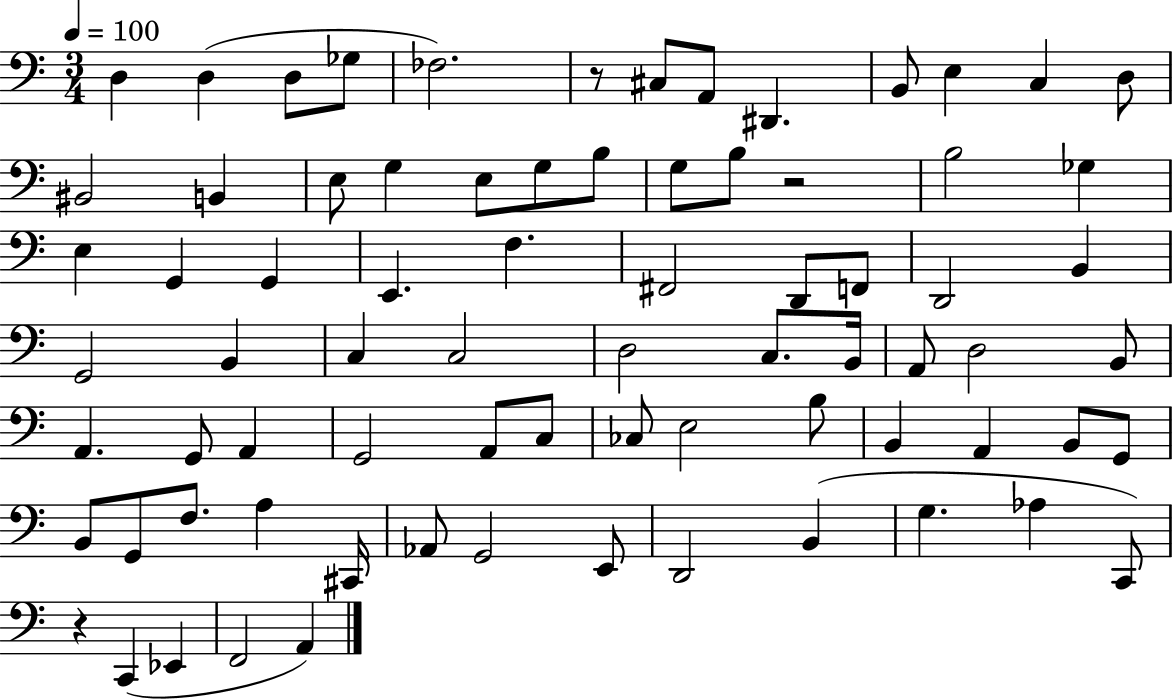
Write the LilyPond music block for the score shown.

{
  \clef bass
  \numericTimeSignature
  \time 3/4
  \key c \major
  \tempo 4 = 100
  d4 d4( d8 ges8 | fes2.) | r8 cis8 a,8 dis,4. | b,8 e4 c4 d8 | \break bis,2 b,4 | e8 g4 e8 g8 b8 | g8 b8 r2 | b2 ges4 | \break e4 g,4 g,4 | e,4. f4. | fis,2 d,8 f,8 | d,2 b,4 | \break g,2 b,4 | c4 c2 | d2 c8. b,16 | a,8 d2 b,8 | \break a,4. g,8 a,4 | g,2 a,8 c8 | ces8 e2 b8 | b,4 a,4 b,8 g,8 | \break b,8 g,8 f8. a4 cis,16 | aes,8 g,2 e,8 | d,2 b,4( | g4. aes4 c,8) | \break r4 c,4( ees,4 | f,2 a,4) | \bar "|."
}